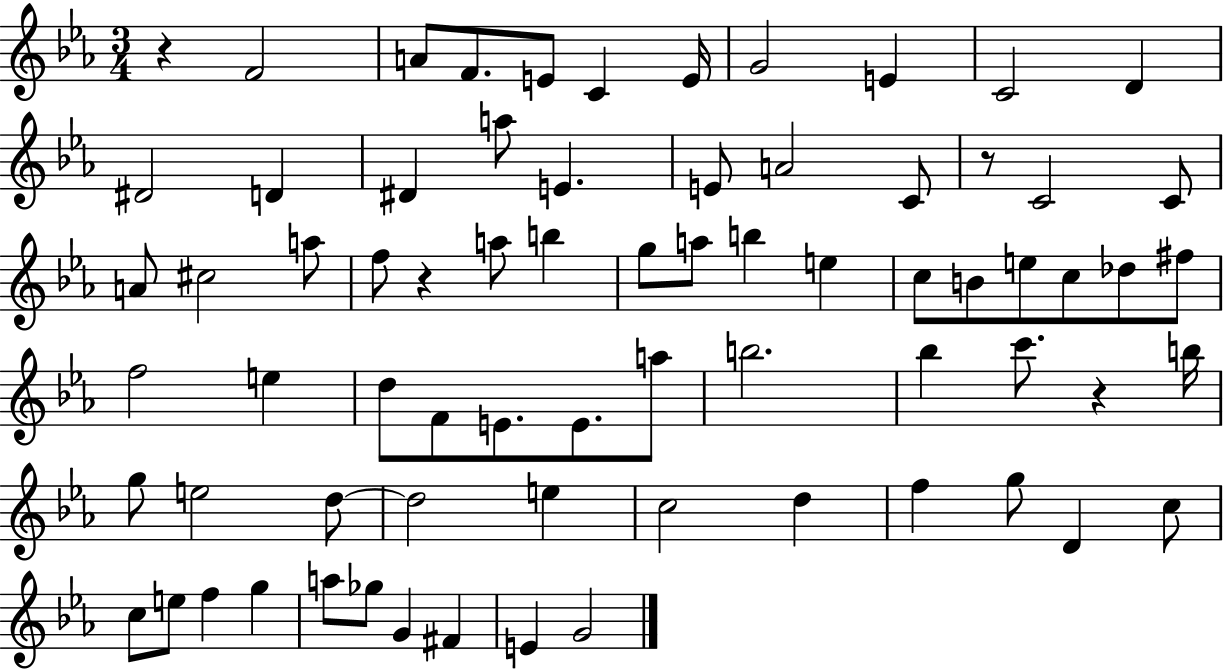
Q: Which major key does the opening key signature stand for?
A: Eb major